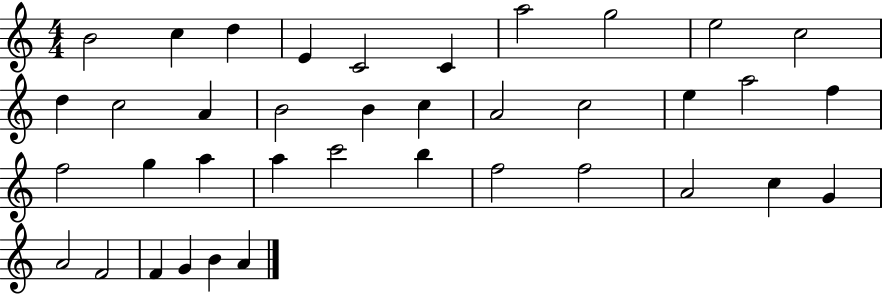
{
  \clef treble
  \numericTimeSignature
  \time 4/4
  \key c \major
  b'2 c''4 d''4 | e'4 c'2 c'4 | a''2 g''2 | e''2 c''2 | \break d''4 c''2 a'4 | b'2 b'4 c''4 | a'2 c''2 | e''4 a''2 f''4 | \break f''2 g''4 a''4 | a''4 c'''2 b''4 | f''2 f''2 | a'2 c''4 g'4 | \break a'2 f'2 | f'4 g'4 b'4 a'4 | \bar "|."
}